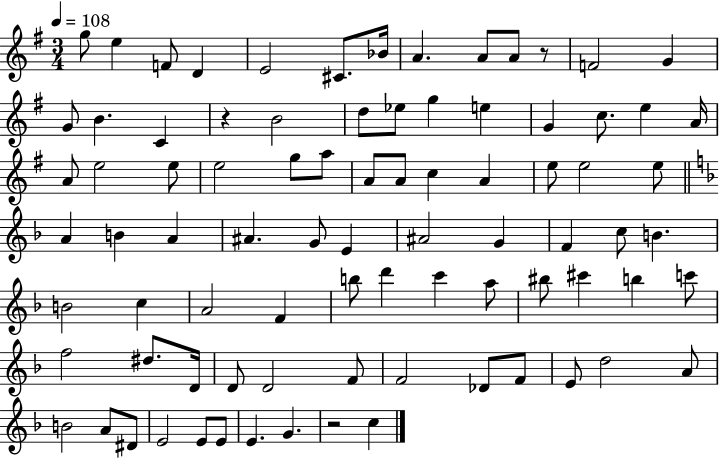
G5/e E5/q F4/e D4/q E4/h C#4/e. Bb4/s A4/q. A4/e A4/e R/e F4/h G4/q G4/e B4/q. C4/q R/q B4/h D5/e Eb5/e G5/q E5/q G4/q C5/e. E5/q A4/s A4/e E5/h E5/e E5/h G5/e A5/e A4/e A4/e C5/q A4/q E5/e E5/h E5/e A4/q B4/q A4/q A#4/q. G4/e E4/q A#4/h G4/q F4/q C5/e B4/q. B4/h C5/q A4/h F4/q B5/e D6/q C6/q A5/e B#5/e C#6/q B5/q C6/e F5/h D#5/e. D4/s D4/e D4/h F4/e F4/h Db4/e F4/e E4/e D5/h A4/e B4/h A4/e D#4/e E4/h E4/e E4/e E4/q. G4/q. R/h C5/q